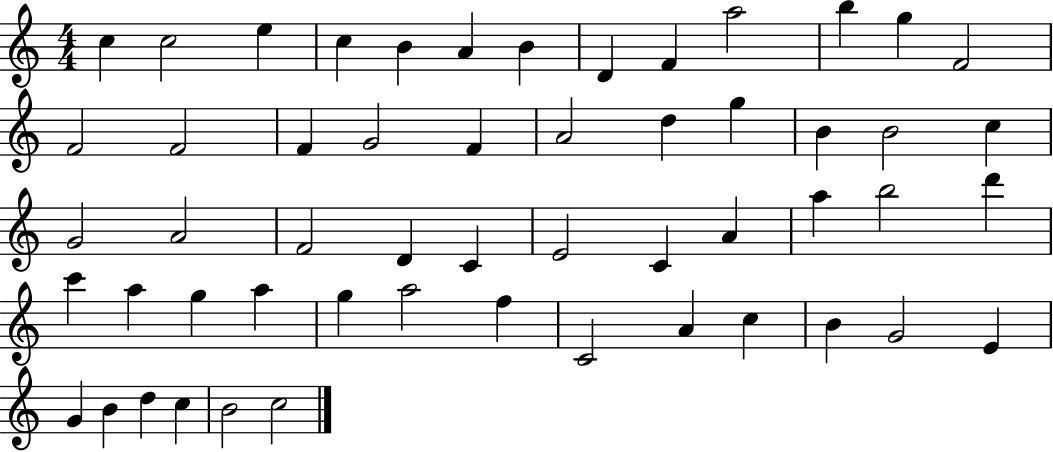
X:1
T:
M:4/4
L:1/8
K:C
c2 c4 e2 | c2 B2 A2 B2 | D2 F2 a4 | b2 g2 F4 |
F4 F4 | F2 G4 F2 | A4 d2 g2 | B2 B4 c2 |
G4 A4 | F4 D2 C2 | E4 C2 A2 | a2 b4 d'2 |
c'2 a2 g2 a2 | g2 a4 f2 | C4 A2 c2 | B2 G4 E2 |
G2 B2 d2 c2 | B4 c4 |]